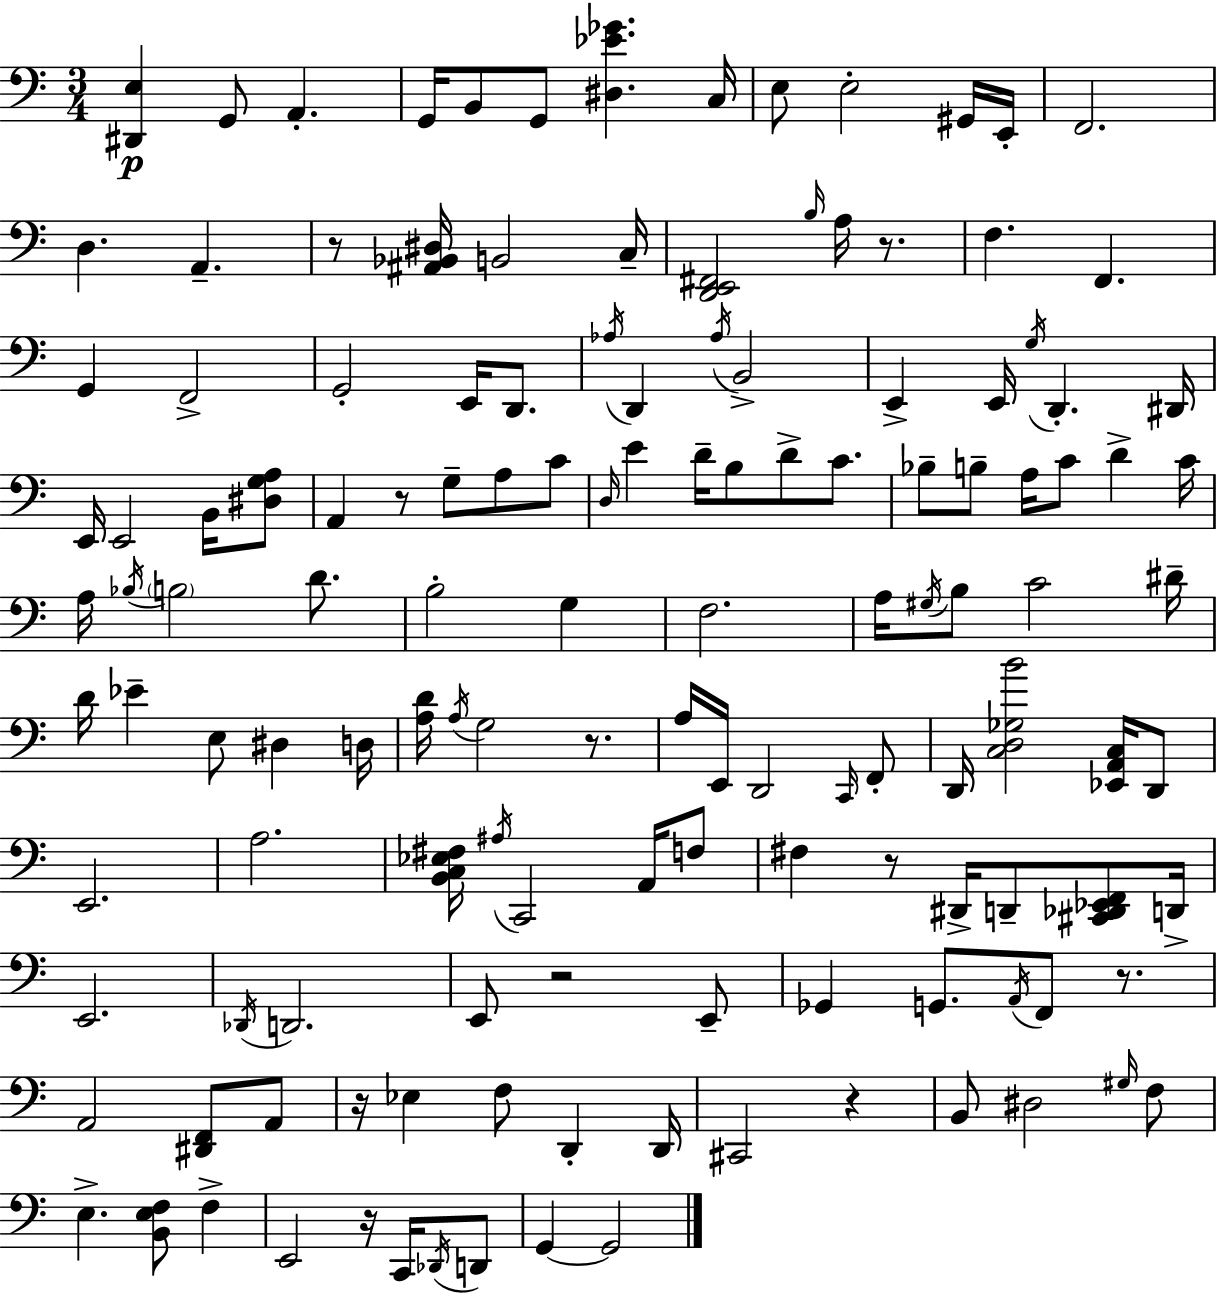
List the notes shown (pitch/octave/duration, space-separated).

[D#2,E3]/q G2/e A2/q. G2/s B2/e G2/e [D#3,Eb4,Gb4]/q. C3/s E3/e E3/h G#2/s E2/s F2/h. D3/q. A2/q. R/e [A#2,Bb2,D#3]/s B2/h C3/s [D2,E2,F#2]/h {B3/s} A3/s R/e. F3/q. F2/q. G2/q F2/h G2/h E2/s D2/e. {Ab3/s} D2/q {Ab3/s} B2/h E2/q E2/s {G3/s} D2/q. D#2/s E2/s E2/h B2/s [D#3,G3,A3]/e A2/q R/e G3/e A3/e C4/e {D3/s} E4/q D4/s B3/e D4/e C4/e. Bb3/e B3/e A3/s C4/e D4/q C4/s A3/s {Bb3/s} B3/h D4/e. B3/h G3/q F3/h. A3/s {G#3/s} B3/e C4/h D#4/s D4/s Eb4/q E3/e D#3/q D3/s [A3,D4]/s {A3/s} G3/h R/e. A3/s E2/s D2/h {C2/s} F2/e D2/s [C3,D3,Gb3,B4]/h [Eb2,A2,C3]/s D2/e E2/h. A3/h. [B2,C3,Eb3,F#3]/s {A#3/s} C2/h A2/s F3/e F#3/q R/e D#2/s D2/e [C#2,Db2,Eb2,F2]/e D2/s E2/h. {Db2/s} D2/h. E2/e R/h E2/e Gb2/q G2/e. {A2/s} F2/e R/e. A2/h [D#2,F2]/e A2/e R/s Eb3/q F3/e D2/q D2/s C#2/h R/q B2/e D#3/h {G#3/s} F3/e E3/q. [B2,E3,F3]/e F3/q E2/h R/s C2/s {Db2/s} D2/e G2/q G2/h